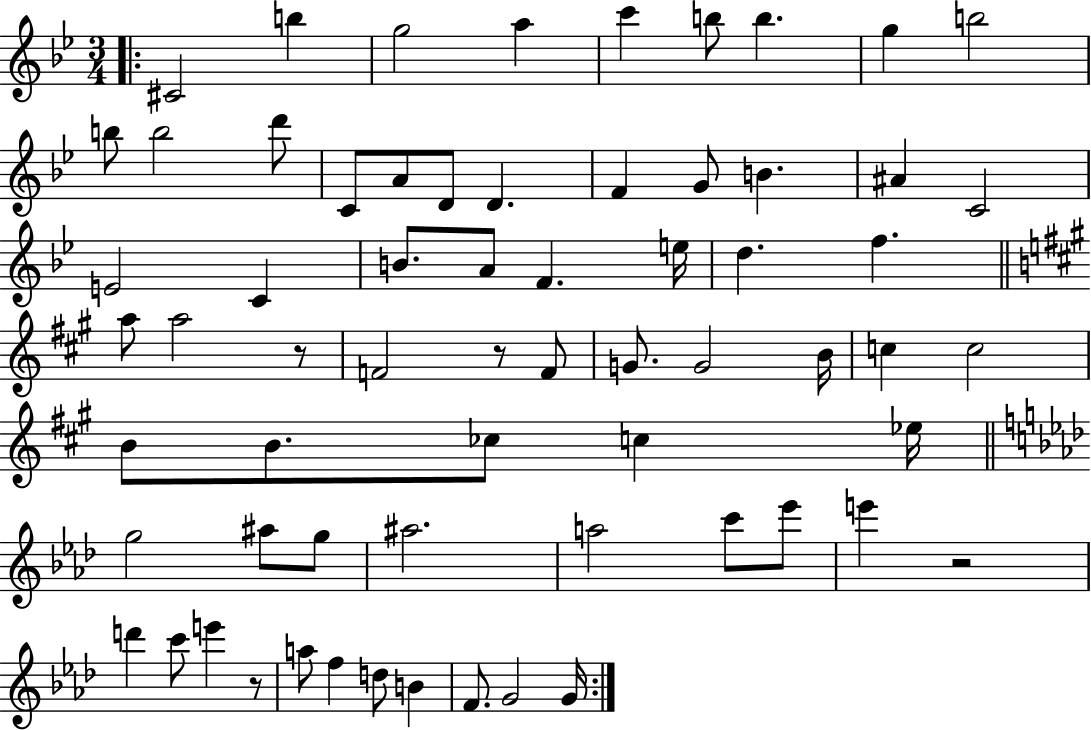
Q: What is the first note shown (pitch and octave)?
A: C#4